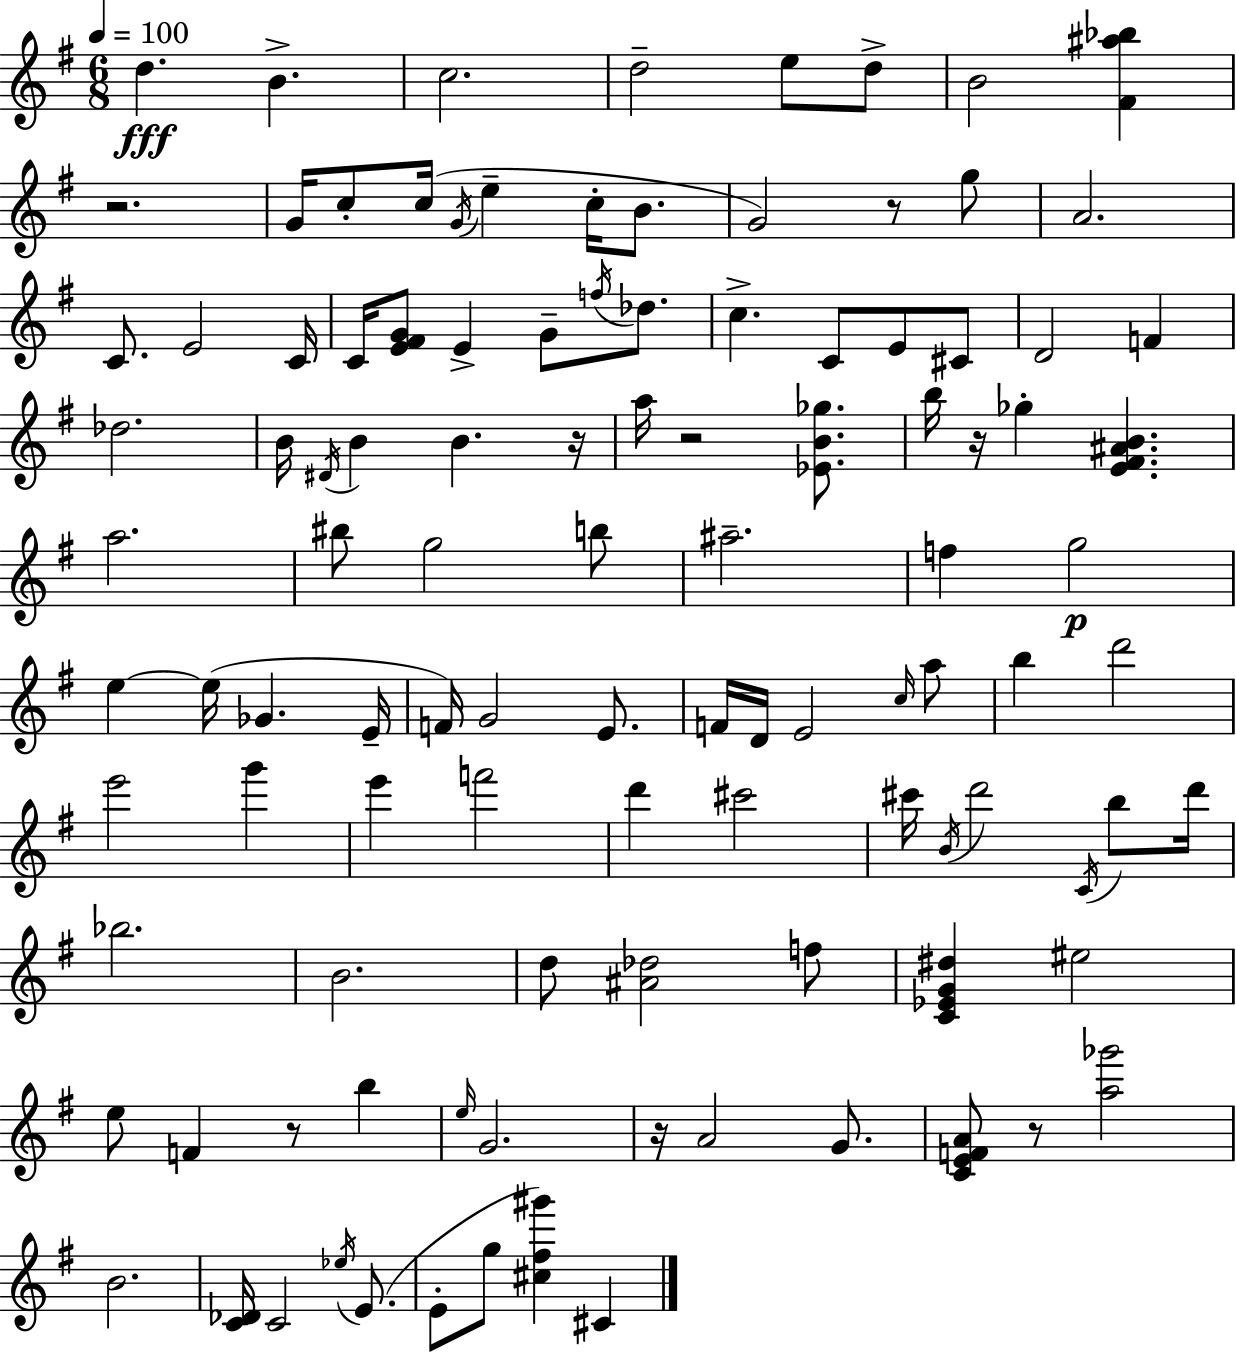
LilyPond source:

{
  \clef treble
  \numericTimeSignature
  \time 6/8
  \key g \major
  \tempo 4 = 100
  d''4.\fff b'4.-> | c''2. | d''2-- e''8 d''8-> | b'2 <fis' ais'' bes''>4 | \break r2. | g'16 c''8-. c''16( \acciaccatura { g'16 } e''4-- c''16-. b'8. | g'2) r8 g''8 | a'2. | \break c'8. e'2 c'16 | c'16 <e' fis' g'>8 e'4-> g'8-- \acciaccatura { f''16 } des''8. | c''4.-> c'8 e'8 cis'8 | d'2 f'4 | \break des''2. | b'16 \acciaccatura { dis'16 } b'4 b'4. r16 | a''16 r2 <ees' b' ges''>8. | b''16 r16 ges''4-. <e' fis' ais' b'>4. | \break a''2. | bis''8 g''2 b''8 | ais''2.-- | f''4 g''2\p | \break e''4~ e''16( ges'4. e'16-- | f'16) g'2 e'8. | f'16 d'16 e'2 \grace { c''16 } a''8 | b''4 d'''2 | \break e'''2 g'''4 | e'''4 f'''2 | d'''4 cis'''2 | cis'''16 \acciaccatura { b'16 } d'''2 \acciaccatura { c'16 } b''8 d'''16 | \break bes''2. | b'2. | d''8 <ais' des''>2 f''8 | <c' ees' g' dis''>4 eis''2 | \break e''8 f'4 r8 b''4 | \grace { e''16 } g'2. | r16 a'2 g'8. | <c' e' f' a'>8 r8 <a'' ges'''>2 | \break b'2. | <c' des'>16 c'2 \acciaccatura { ees''16 } e'8.( | e'8-. g''8 <cis'' fis'' gis'''>4) cis'4 | \bar "|."
}